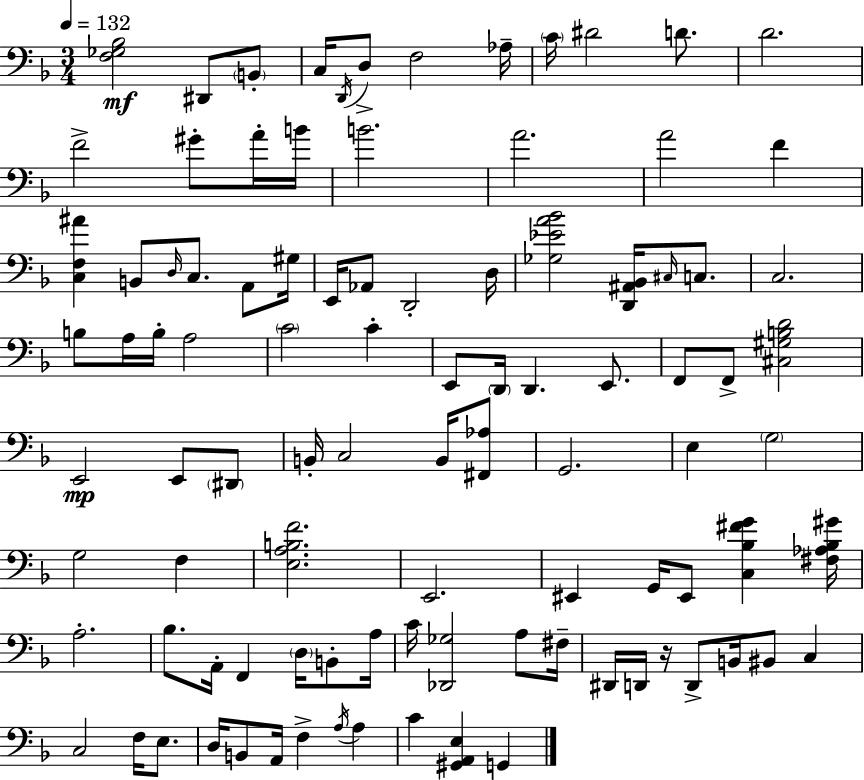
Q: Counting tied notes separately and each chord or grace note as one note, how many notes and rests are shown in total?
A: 97